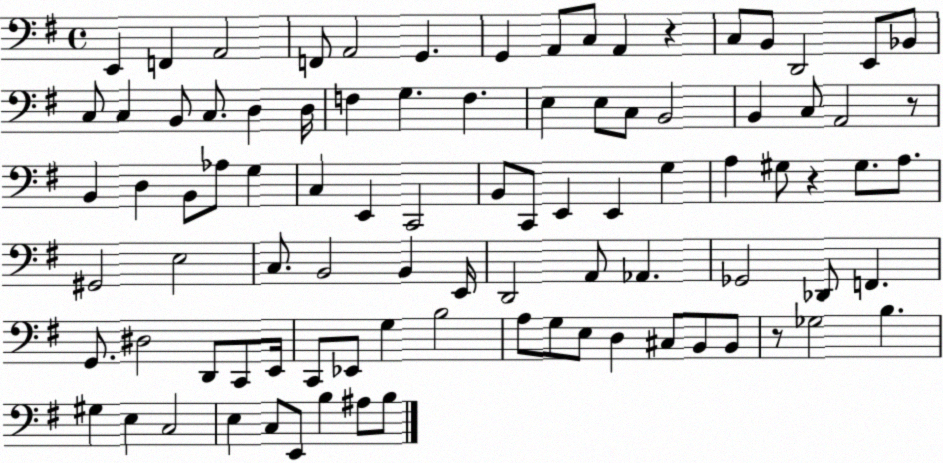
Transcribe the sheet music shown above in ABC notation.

X:1
T:
M:C
L:1/8
K:G clef=bass
E,,2 =F,,2 A,,4 | =F,, A,,4 G,,3 | G,,2 A,, C, A,,2 z2 | C, B,, D,,4 E,, _B,, |
C, C,2 B,, C,3/2 D,2 D,/2 | =F,2 G,3 =F,3 | E,2 E, C, B,,4 | B,,2 C, A,,4 z |
B,,2 D,2 B,, _A, G,2 | C,2 E,,2 C,,4 | B,, C,, E,,2 E,,2 G,2 | A,2 ^G, z2 ^G,3/2 A,3/2 |
^G,,4 E,4 | C,3/2 B,,4 B,,2 E,,/2 | D,,4 A,, _A,,3 | _G,,4 _D,, =F,,3 |
G,,3/2 ^D,4 =D,, C,, E,,/2 | C,, _E,, G,2 B,4 | A, G, E, D,2 ^C, B,, B,, | z _G,4 B,3 |
^G,2 E,2 C,4 | E,2 C, E,, B,2 ^A, B, |]